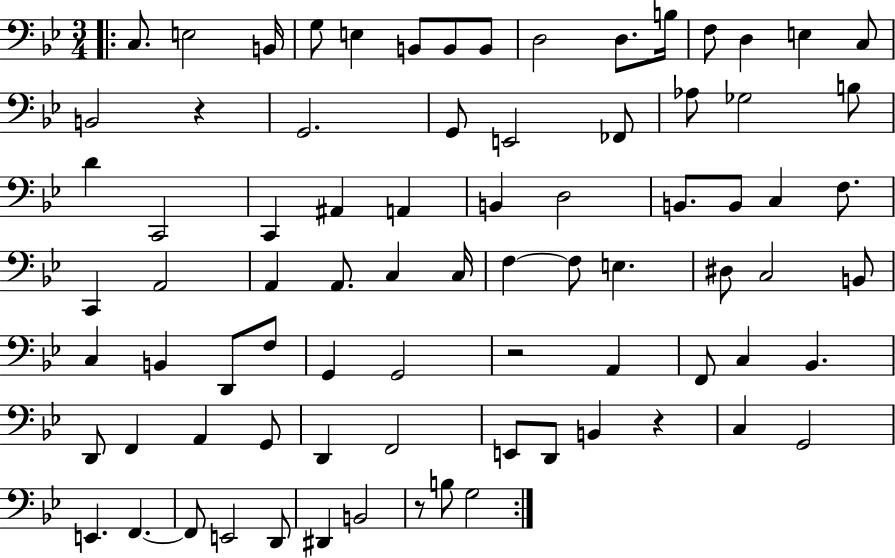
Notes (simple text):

C3/e. E3/h B2/s G3/e E3/q B2/e B2/e B2/e D3/h D3/e. B3/s F3/e D3/q E3/q C3/e B2/h R/q G2/h. G2/e E2/h Fb2/e Ab3/e Gb3/h B3/e D4/q C2/h C2/q A#2/q A2/q B2/q D3/h B2/e. B2/e C3/q F3/e. C2/q A2/h A2/q A2/e. C3/q C3/s F3/q F3/e E3/q. D#3/e C3/h B2/e C3/q B2/q D2/e F3/e G2/q G2/h R/h A2/q F2/e C3/q Bb2/q. D2/e F2/q A2/q G2/e D2/q F2/h E2/e D2/e B2/q R/q C3/q G2/h E2/q. F2/q. F2/e E2/h D2/e D#2/q B2/h R/e B3/e G3/h